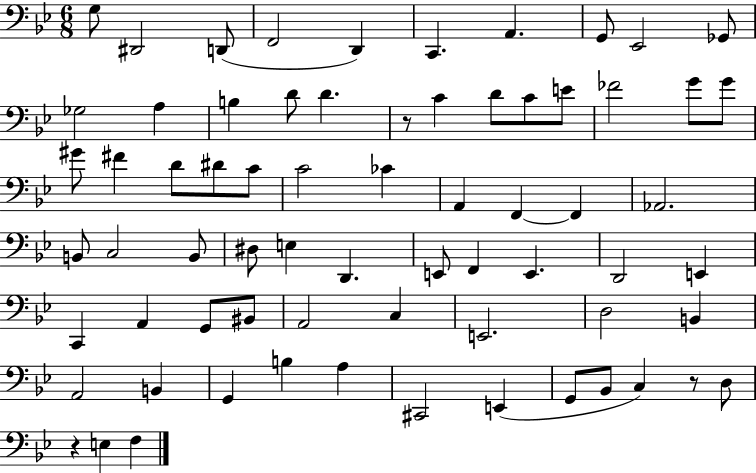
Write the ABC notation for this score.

X:1
T:
M:6/8
L:1/8
K:Bb clef=bass
G, ^D,,4 (=D,, | F,,4 D,,2) | C,,3 A,,3 | G,, E,,4 _G,, |
_G,4 A,2 | =B,2 D D3 | z C2 D C =E | _F4 G G |
^G ^F2 D ^D C | C4 _C2 | A,,2 F,,2- F,,2 | _A,,6 |
=B,, C,4 =B,, | ^D, =E,2 =D,,3 | =E,, F,,2 =E,,3 | D,,4 =E,,2 |
C,,2 A,,2 G,, ^B,, | A,,4 C,2 | =E,,6 | D,4 =B,,2 |
A,,4 =B,,2 | G,,2 =B,2 A,2 | ^C,,4 (=E,,2 | G,, B,, C,2) z D, |
z2 =E,2 F,2 |]